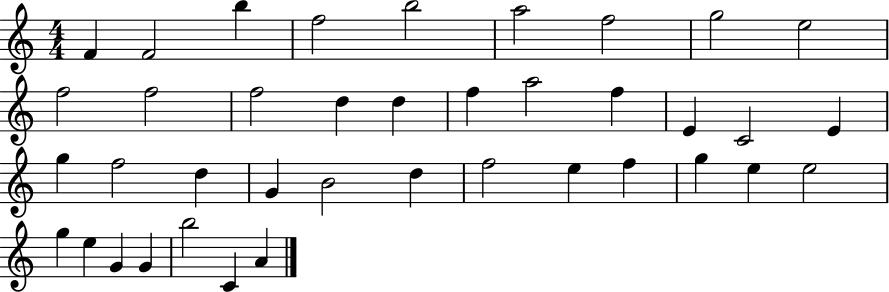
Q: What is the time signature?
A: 4/4